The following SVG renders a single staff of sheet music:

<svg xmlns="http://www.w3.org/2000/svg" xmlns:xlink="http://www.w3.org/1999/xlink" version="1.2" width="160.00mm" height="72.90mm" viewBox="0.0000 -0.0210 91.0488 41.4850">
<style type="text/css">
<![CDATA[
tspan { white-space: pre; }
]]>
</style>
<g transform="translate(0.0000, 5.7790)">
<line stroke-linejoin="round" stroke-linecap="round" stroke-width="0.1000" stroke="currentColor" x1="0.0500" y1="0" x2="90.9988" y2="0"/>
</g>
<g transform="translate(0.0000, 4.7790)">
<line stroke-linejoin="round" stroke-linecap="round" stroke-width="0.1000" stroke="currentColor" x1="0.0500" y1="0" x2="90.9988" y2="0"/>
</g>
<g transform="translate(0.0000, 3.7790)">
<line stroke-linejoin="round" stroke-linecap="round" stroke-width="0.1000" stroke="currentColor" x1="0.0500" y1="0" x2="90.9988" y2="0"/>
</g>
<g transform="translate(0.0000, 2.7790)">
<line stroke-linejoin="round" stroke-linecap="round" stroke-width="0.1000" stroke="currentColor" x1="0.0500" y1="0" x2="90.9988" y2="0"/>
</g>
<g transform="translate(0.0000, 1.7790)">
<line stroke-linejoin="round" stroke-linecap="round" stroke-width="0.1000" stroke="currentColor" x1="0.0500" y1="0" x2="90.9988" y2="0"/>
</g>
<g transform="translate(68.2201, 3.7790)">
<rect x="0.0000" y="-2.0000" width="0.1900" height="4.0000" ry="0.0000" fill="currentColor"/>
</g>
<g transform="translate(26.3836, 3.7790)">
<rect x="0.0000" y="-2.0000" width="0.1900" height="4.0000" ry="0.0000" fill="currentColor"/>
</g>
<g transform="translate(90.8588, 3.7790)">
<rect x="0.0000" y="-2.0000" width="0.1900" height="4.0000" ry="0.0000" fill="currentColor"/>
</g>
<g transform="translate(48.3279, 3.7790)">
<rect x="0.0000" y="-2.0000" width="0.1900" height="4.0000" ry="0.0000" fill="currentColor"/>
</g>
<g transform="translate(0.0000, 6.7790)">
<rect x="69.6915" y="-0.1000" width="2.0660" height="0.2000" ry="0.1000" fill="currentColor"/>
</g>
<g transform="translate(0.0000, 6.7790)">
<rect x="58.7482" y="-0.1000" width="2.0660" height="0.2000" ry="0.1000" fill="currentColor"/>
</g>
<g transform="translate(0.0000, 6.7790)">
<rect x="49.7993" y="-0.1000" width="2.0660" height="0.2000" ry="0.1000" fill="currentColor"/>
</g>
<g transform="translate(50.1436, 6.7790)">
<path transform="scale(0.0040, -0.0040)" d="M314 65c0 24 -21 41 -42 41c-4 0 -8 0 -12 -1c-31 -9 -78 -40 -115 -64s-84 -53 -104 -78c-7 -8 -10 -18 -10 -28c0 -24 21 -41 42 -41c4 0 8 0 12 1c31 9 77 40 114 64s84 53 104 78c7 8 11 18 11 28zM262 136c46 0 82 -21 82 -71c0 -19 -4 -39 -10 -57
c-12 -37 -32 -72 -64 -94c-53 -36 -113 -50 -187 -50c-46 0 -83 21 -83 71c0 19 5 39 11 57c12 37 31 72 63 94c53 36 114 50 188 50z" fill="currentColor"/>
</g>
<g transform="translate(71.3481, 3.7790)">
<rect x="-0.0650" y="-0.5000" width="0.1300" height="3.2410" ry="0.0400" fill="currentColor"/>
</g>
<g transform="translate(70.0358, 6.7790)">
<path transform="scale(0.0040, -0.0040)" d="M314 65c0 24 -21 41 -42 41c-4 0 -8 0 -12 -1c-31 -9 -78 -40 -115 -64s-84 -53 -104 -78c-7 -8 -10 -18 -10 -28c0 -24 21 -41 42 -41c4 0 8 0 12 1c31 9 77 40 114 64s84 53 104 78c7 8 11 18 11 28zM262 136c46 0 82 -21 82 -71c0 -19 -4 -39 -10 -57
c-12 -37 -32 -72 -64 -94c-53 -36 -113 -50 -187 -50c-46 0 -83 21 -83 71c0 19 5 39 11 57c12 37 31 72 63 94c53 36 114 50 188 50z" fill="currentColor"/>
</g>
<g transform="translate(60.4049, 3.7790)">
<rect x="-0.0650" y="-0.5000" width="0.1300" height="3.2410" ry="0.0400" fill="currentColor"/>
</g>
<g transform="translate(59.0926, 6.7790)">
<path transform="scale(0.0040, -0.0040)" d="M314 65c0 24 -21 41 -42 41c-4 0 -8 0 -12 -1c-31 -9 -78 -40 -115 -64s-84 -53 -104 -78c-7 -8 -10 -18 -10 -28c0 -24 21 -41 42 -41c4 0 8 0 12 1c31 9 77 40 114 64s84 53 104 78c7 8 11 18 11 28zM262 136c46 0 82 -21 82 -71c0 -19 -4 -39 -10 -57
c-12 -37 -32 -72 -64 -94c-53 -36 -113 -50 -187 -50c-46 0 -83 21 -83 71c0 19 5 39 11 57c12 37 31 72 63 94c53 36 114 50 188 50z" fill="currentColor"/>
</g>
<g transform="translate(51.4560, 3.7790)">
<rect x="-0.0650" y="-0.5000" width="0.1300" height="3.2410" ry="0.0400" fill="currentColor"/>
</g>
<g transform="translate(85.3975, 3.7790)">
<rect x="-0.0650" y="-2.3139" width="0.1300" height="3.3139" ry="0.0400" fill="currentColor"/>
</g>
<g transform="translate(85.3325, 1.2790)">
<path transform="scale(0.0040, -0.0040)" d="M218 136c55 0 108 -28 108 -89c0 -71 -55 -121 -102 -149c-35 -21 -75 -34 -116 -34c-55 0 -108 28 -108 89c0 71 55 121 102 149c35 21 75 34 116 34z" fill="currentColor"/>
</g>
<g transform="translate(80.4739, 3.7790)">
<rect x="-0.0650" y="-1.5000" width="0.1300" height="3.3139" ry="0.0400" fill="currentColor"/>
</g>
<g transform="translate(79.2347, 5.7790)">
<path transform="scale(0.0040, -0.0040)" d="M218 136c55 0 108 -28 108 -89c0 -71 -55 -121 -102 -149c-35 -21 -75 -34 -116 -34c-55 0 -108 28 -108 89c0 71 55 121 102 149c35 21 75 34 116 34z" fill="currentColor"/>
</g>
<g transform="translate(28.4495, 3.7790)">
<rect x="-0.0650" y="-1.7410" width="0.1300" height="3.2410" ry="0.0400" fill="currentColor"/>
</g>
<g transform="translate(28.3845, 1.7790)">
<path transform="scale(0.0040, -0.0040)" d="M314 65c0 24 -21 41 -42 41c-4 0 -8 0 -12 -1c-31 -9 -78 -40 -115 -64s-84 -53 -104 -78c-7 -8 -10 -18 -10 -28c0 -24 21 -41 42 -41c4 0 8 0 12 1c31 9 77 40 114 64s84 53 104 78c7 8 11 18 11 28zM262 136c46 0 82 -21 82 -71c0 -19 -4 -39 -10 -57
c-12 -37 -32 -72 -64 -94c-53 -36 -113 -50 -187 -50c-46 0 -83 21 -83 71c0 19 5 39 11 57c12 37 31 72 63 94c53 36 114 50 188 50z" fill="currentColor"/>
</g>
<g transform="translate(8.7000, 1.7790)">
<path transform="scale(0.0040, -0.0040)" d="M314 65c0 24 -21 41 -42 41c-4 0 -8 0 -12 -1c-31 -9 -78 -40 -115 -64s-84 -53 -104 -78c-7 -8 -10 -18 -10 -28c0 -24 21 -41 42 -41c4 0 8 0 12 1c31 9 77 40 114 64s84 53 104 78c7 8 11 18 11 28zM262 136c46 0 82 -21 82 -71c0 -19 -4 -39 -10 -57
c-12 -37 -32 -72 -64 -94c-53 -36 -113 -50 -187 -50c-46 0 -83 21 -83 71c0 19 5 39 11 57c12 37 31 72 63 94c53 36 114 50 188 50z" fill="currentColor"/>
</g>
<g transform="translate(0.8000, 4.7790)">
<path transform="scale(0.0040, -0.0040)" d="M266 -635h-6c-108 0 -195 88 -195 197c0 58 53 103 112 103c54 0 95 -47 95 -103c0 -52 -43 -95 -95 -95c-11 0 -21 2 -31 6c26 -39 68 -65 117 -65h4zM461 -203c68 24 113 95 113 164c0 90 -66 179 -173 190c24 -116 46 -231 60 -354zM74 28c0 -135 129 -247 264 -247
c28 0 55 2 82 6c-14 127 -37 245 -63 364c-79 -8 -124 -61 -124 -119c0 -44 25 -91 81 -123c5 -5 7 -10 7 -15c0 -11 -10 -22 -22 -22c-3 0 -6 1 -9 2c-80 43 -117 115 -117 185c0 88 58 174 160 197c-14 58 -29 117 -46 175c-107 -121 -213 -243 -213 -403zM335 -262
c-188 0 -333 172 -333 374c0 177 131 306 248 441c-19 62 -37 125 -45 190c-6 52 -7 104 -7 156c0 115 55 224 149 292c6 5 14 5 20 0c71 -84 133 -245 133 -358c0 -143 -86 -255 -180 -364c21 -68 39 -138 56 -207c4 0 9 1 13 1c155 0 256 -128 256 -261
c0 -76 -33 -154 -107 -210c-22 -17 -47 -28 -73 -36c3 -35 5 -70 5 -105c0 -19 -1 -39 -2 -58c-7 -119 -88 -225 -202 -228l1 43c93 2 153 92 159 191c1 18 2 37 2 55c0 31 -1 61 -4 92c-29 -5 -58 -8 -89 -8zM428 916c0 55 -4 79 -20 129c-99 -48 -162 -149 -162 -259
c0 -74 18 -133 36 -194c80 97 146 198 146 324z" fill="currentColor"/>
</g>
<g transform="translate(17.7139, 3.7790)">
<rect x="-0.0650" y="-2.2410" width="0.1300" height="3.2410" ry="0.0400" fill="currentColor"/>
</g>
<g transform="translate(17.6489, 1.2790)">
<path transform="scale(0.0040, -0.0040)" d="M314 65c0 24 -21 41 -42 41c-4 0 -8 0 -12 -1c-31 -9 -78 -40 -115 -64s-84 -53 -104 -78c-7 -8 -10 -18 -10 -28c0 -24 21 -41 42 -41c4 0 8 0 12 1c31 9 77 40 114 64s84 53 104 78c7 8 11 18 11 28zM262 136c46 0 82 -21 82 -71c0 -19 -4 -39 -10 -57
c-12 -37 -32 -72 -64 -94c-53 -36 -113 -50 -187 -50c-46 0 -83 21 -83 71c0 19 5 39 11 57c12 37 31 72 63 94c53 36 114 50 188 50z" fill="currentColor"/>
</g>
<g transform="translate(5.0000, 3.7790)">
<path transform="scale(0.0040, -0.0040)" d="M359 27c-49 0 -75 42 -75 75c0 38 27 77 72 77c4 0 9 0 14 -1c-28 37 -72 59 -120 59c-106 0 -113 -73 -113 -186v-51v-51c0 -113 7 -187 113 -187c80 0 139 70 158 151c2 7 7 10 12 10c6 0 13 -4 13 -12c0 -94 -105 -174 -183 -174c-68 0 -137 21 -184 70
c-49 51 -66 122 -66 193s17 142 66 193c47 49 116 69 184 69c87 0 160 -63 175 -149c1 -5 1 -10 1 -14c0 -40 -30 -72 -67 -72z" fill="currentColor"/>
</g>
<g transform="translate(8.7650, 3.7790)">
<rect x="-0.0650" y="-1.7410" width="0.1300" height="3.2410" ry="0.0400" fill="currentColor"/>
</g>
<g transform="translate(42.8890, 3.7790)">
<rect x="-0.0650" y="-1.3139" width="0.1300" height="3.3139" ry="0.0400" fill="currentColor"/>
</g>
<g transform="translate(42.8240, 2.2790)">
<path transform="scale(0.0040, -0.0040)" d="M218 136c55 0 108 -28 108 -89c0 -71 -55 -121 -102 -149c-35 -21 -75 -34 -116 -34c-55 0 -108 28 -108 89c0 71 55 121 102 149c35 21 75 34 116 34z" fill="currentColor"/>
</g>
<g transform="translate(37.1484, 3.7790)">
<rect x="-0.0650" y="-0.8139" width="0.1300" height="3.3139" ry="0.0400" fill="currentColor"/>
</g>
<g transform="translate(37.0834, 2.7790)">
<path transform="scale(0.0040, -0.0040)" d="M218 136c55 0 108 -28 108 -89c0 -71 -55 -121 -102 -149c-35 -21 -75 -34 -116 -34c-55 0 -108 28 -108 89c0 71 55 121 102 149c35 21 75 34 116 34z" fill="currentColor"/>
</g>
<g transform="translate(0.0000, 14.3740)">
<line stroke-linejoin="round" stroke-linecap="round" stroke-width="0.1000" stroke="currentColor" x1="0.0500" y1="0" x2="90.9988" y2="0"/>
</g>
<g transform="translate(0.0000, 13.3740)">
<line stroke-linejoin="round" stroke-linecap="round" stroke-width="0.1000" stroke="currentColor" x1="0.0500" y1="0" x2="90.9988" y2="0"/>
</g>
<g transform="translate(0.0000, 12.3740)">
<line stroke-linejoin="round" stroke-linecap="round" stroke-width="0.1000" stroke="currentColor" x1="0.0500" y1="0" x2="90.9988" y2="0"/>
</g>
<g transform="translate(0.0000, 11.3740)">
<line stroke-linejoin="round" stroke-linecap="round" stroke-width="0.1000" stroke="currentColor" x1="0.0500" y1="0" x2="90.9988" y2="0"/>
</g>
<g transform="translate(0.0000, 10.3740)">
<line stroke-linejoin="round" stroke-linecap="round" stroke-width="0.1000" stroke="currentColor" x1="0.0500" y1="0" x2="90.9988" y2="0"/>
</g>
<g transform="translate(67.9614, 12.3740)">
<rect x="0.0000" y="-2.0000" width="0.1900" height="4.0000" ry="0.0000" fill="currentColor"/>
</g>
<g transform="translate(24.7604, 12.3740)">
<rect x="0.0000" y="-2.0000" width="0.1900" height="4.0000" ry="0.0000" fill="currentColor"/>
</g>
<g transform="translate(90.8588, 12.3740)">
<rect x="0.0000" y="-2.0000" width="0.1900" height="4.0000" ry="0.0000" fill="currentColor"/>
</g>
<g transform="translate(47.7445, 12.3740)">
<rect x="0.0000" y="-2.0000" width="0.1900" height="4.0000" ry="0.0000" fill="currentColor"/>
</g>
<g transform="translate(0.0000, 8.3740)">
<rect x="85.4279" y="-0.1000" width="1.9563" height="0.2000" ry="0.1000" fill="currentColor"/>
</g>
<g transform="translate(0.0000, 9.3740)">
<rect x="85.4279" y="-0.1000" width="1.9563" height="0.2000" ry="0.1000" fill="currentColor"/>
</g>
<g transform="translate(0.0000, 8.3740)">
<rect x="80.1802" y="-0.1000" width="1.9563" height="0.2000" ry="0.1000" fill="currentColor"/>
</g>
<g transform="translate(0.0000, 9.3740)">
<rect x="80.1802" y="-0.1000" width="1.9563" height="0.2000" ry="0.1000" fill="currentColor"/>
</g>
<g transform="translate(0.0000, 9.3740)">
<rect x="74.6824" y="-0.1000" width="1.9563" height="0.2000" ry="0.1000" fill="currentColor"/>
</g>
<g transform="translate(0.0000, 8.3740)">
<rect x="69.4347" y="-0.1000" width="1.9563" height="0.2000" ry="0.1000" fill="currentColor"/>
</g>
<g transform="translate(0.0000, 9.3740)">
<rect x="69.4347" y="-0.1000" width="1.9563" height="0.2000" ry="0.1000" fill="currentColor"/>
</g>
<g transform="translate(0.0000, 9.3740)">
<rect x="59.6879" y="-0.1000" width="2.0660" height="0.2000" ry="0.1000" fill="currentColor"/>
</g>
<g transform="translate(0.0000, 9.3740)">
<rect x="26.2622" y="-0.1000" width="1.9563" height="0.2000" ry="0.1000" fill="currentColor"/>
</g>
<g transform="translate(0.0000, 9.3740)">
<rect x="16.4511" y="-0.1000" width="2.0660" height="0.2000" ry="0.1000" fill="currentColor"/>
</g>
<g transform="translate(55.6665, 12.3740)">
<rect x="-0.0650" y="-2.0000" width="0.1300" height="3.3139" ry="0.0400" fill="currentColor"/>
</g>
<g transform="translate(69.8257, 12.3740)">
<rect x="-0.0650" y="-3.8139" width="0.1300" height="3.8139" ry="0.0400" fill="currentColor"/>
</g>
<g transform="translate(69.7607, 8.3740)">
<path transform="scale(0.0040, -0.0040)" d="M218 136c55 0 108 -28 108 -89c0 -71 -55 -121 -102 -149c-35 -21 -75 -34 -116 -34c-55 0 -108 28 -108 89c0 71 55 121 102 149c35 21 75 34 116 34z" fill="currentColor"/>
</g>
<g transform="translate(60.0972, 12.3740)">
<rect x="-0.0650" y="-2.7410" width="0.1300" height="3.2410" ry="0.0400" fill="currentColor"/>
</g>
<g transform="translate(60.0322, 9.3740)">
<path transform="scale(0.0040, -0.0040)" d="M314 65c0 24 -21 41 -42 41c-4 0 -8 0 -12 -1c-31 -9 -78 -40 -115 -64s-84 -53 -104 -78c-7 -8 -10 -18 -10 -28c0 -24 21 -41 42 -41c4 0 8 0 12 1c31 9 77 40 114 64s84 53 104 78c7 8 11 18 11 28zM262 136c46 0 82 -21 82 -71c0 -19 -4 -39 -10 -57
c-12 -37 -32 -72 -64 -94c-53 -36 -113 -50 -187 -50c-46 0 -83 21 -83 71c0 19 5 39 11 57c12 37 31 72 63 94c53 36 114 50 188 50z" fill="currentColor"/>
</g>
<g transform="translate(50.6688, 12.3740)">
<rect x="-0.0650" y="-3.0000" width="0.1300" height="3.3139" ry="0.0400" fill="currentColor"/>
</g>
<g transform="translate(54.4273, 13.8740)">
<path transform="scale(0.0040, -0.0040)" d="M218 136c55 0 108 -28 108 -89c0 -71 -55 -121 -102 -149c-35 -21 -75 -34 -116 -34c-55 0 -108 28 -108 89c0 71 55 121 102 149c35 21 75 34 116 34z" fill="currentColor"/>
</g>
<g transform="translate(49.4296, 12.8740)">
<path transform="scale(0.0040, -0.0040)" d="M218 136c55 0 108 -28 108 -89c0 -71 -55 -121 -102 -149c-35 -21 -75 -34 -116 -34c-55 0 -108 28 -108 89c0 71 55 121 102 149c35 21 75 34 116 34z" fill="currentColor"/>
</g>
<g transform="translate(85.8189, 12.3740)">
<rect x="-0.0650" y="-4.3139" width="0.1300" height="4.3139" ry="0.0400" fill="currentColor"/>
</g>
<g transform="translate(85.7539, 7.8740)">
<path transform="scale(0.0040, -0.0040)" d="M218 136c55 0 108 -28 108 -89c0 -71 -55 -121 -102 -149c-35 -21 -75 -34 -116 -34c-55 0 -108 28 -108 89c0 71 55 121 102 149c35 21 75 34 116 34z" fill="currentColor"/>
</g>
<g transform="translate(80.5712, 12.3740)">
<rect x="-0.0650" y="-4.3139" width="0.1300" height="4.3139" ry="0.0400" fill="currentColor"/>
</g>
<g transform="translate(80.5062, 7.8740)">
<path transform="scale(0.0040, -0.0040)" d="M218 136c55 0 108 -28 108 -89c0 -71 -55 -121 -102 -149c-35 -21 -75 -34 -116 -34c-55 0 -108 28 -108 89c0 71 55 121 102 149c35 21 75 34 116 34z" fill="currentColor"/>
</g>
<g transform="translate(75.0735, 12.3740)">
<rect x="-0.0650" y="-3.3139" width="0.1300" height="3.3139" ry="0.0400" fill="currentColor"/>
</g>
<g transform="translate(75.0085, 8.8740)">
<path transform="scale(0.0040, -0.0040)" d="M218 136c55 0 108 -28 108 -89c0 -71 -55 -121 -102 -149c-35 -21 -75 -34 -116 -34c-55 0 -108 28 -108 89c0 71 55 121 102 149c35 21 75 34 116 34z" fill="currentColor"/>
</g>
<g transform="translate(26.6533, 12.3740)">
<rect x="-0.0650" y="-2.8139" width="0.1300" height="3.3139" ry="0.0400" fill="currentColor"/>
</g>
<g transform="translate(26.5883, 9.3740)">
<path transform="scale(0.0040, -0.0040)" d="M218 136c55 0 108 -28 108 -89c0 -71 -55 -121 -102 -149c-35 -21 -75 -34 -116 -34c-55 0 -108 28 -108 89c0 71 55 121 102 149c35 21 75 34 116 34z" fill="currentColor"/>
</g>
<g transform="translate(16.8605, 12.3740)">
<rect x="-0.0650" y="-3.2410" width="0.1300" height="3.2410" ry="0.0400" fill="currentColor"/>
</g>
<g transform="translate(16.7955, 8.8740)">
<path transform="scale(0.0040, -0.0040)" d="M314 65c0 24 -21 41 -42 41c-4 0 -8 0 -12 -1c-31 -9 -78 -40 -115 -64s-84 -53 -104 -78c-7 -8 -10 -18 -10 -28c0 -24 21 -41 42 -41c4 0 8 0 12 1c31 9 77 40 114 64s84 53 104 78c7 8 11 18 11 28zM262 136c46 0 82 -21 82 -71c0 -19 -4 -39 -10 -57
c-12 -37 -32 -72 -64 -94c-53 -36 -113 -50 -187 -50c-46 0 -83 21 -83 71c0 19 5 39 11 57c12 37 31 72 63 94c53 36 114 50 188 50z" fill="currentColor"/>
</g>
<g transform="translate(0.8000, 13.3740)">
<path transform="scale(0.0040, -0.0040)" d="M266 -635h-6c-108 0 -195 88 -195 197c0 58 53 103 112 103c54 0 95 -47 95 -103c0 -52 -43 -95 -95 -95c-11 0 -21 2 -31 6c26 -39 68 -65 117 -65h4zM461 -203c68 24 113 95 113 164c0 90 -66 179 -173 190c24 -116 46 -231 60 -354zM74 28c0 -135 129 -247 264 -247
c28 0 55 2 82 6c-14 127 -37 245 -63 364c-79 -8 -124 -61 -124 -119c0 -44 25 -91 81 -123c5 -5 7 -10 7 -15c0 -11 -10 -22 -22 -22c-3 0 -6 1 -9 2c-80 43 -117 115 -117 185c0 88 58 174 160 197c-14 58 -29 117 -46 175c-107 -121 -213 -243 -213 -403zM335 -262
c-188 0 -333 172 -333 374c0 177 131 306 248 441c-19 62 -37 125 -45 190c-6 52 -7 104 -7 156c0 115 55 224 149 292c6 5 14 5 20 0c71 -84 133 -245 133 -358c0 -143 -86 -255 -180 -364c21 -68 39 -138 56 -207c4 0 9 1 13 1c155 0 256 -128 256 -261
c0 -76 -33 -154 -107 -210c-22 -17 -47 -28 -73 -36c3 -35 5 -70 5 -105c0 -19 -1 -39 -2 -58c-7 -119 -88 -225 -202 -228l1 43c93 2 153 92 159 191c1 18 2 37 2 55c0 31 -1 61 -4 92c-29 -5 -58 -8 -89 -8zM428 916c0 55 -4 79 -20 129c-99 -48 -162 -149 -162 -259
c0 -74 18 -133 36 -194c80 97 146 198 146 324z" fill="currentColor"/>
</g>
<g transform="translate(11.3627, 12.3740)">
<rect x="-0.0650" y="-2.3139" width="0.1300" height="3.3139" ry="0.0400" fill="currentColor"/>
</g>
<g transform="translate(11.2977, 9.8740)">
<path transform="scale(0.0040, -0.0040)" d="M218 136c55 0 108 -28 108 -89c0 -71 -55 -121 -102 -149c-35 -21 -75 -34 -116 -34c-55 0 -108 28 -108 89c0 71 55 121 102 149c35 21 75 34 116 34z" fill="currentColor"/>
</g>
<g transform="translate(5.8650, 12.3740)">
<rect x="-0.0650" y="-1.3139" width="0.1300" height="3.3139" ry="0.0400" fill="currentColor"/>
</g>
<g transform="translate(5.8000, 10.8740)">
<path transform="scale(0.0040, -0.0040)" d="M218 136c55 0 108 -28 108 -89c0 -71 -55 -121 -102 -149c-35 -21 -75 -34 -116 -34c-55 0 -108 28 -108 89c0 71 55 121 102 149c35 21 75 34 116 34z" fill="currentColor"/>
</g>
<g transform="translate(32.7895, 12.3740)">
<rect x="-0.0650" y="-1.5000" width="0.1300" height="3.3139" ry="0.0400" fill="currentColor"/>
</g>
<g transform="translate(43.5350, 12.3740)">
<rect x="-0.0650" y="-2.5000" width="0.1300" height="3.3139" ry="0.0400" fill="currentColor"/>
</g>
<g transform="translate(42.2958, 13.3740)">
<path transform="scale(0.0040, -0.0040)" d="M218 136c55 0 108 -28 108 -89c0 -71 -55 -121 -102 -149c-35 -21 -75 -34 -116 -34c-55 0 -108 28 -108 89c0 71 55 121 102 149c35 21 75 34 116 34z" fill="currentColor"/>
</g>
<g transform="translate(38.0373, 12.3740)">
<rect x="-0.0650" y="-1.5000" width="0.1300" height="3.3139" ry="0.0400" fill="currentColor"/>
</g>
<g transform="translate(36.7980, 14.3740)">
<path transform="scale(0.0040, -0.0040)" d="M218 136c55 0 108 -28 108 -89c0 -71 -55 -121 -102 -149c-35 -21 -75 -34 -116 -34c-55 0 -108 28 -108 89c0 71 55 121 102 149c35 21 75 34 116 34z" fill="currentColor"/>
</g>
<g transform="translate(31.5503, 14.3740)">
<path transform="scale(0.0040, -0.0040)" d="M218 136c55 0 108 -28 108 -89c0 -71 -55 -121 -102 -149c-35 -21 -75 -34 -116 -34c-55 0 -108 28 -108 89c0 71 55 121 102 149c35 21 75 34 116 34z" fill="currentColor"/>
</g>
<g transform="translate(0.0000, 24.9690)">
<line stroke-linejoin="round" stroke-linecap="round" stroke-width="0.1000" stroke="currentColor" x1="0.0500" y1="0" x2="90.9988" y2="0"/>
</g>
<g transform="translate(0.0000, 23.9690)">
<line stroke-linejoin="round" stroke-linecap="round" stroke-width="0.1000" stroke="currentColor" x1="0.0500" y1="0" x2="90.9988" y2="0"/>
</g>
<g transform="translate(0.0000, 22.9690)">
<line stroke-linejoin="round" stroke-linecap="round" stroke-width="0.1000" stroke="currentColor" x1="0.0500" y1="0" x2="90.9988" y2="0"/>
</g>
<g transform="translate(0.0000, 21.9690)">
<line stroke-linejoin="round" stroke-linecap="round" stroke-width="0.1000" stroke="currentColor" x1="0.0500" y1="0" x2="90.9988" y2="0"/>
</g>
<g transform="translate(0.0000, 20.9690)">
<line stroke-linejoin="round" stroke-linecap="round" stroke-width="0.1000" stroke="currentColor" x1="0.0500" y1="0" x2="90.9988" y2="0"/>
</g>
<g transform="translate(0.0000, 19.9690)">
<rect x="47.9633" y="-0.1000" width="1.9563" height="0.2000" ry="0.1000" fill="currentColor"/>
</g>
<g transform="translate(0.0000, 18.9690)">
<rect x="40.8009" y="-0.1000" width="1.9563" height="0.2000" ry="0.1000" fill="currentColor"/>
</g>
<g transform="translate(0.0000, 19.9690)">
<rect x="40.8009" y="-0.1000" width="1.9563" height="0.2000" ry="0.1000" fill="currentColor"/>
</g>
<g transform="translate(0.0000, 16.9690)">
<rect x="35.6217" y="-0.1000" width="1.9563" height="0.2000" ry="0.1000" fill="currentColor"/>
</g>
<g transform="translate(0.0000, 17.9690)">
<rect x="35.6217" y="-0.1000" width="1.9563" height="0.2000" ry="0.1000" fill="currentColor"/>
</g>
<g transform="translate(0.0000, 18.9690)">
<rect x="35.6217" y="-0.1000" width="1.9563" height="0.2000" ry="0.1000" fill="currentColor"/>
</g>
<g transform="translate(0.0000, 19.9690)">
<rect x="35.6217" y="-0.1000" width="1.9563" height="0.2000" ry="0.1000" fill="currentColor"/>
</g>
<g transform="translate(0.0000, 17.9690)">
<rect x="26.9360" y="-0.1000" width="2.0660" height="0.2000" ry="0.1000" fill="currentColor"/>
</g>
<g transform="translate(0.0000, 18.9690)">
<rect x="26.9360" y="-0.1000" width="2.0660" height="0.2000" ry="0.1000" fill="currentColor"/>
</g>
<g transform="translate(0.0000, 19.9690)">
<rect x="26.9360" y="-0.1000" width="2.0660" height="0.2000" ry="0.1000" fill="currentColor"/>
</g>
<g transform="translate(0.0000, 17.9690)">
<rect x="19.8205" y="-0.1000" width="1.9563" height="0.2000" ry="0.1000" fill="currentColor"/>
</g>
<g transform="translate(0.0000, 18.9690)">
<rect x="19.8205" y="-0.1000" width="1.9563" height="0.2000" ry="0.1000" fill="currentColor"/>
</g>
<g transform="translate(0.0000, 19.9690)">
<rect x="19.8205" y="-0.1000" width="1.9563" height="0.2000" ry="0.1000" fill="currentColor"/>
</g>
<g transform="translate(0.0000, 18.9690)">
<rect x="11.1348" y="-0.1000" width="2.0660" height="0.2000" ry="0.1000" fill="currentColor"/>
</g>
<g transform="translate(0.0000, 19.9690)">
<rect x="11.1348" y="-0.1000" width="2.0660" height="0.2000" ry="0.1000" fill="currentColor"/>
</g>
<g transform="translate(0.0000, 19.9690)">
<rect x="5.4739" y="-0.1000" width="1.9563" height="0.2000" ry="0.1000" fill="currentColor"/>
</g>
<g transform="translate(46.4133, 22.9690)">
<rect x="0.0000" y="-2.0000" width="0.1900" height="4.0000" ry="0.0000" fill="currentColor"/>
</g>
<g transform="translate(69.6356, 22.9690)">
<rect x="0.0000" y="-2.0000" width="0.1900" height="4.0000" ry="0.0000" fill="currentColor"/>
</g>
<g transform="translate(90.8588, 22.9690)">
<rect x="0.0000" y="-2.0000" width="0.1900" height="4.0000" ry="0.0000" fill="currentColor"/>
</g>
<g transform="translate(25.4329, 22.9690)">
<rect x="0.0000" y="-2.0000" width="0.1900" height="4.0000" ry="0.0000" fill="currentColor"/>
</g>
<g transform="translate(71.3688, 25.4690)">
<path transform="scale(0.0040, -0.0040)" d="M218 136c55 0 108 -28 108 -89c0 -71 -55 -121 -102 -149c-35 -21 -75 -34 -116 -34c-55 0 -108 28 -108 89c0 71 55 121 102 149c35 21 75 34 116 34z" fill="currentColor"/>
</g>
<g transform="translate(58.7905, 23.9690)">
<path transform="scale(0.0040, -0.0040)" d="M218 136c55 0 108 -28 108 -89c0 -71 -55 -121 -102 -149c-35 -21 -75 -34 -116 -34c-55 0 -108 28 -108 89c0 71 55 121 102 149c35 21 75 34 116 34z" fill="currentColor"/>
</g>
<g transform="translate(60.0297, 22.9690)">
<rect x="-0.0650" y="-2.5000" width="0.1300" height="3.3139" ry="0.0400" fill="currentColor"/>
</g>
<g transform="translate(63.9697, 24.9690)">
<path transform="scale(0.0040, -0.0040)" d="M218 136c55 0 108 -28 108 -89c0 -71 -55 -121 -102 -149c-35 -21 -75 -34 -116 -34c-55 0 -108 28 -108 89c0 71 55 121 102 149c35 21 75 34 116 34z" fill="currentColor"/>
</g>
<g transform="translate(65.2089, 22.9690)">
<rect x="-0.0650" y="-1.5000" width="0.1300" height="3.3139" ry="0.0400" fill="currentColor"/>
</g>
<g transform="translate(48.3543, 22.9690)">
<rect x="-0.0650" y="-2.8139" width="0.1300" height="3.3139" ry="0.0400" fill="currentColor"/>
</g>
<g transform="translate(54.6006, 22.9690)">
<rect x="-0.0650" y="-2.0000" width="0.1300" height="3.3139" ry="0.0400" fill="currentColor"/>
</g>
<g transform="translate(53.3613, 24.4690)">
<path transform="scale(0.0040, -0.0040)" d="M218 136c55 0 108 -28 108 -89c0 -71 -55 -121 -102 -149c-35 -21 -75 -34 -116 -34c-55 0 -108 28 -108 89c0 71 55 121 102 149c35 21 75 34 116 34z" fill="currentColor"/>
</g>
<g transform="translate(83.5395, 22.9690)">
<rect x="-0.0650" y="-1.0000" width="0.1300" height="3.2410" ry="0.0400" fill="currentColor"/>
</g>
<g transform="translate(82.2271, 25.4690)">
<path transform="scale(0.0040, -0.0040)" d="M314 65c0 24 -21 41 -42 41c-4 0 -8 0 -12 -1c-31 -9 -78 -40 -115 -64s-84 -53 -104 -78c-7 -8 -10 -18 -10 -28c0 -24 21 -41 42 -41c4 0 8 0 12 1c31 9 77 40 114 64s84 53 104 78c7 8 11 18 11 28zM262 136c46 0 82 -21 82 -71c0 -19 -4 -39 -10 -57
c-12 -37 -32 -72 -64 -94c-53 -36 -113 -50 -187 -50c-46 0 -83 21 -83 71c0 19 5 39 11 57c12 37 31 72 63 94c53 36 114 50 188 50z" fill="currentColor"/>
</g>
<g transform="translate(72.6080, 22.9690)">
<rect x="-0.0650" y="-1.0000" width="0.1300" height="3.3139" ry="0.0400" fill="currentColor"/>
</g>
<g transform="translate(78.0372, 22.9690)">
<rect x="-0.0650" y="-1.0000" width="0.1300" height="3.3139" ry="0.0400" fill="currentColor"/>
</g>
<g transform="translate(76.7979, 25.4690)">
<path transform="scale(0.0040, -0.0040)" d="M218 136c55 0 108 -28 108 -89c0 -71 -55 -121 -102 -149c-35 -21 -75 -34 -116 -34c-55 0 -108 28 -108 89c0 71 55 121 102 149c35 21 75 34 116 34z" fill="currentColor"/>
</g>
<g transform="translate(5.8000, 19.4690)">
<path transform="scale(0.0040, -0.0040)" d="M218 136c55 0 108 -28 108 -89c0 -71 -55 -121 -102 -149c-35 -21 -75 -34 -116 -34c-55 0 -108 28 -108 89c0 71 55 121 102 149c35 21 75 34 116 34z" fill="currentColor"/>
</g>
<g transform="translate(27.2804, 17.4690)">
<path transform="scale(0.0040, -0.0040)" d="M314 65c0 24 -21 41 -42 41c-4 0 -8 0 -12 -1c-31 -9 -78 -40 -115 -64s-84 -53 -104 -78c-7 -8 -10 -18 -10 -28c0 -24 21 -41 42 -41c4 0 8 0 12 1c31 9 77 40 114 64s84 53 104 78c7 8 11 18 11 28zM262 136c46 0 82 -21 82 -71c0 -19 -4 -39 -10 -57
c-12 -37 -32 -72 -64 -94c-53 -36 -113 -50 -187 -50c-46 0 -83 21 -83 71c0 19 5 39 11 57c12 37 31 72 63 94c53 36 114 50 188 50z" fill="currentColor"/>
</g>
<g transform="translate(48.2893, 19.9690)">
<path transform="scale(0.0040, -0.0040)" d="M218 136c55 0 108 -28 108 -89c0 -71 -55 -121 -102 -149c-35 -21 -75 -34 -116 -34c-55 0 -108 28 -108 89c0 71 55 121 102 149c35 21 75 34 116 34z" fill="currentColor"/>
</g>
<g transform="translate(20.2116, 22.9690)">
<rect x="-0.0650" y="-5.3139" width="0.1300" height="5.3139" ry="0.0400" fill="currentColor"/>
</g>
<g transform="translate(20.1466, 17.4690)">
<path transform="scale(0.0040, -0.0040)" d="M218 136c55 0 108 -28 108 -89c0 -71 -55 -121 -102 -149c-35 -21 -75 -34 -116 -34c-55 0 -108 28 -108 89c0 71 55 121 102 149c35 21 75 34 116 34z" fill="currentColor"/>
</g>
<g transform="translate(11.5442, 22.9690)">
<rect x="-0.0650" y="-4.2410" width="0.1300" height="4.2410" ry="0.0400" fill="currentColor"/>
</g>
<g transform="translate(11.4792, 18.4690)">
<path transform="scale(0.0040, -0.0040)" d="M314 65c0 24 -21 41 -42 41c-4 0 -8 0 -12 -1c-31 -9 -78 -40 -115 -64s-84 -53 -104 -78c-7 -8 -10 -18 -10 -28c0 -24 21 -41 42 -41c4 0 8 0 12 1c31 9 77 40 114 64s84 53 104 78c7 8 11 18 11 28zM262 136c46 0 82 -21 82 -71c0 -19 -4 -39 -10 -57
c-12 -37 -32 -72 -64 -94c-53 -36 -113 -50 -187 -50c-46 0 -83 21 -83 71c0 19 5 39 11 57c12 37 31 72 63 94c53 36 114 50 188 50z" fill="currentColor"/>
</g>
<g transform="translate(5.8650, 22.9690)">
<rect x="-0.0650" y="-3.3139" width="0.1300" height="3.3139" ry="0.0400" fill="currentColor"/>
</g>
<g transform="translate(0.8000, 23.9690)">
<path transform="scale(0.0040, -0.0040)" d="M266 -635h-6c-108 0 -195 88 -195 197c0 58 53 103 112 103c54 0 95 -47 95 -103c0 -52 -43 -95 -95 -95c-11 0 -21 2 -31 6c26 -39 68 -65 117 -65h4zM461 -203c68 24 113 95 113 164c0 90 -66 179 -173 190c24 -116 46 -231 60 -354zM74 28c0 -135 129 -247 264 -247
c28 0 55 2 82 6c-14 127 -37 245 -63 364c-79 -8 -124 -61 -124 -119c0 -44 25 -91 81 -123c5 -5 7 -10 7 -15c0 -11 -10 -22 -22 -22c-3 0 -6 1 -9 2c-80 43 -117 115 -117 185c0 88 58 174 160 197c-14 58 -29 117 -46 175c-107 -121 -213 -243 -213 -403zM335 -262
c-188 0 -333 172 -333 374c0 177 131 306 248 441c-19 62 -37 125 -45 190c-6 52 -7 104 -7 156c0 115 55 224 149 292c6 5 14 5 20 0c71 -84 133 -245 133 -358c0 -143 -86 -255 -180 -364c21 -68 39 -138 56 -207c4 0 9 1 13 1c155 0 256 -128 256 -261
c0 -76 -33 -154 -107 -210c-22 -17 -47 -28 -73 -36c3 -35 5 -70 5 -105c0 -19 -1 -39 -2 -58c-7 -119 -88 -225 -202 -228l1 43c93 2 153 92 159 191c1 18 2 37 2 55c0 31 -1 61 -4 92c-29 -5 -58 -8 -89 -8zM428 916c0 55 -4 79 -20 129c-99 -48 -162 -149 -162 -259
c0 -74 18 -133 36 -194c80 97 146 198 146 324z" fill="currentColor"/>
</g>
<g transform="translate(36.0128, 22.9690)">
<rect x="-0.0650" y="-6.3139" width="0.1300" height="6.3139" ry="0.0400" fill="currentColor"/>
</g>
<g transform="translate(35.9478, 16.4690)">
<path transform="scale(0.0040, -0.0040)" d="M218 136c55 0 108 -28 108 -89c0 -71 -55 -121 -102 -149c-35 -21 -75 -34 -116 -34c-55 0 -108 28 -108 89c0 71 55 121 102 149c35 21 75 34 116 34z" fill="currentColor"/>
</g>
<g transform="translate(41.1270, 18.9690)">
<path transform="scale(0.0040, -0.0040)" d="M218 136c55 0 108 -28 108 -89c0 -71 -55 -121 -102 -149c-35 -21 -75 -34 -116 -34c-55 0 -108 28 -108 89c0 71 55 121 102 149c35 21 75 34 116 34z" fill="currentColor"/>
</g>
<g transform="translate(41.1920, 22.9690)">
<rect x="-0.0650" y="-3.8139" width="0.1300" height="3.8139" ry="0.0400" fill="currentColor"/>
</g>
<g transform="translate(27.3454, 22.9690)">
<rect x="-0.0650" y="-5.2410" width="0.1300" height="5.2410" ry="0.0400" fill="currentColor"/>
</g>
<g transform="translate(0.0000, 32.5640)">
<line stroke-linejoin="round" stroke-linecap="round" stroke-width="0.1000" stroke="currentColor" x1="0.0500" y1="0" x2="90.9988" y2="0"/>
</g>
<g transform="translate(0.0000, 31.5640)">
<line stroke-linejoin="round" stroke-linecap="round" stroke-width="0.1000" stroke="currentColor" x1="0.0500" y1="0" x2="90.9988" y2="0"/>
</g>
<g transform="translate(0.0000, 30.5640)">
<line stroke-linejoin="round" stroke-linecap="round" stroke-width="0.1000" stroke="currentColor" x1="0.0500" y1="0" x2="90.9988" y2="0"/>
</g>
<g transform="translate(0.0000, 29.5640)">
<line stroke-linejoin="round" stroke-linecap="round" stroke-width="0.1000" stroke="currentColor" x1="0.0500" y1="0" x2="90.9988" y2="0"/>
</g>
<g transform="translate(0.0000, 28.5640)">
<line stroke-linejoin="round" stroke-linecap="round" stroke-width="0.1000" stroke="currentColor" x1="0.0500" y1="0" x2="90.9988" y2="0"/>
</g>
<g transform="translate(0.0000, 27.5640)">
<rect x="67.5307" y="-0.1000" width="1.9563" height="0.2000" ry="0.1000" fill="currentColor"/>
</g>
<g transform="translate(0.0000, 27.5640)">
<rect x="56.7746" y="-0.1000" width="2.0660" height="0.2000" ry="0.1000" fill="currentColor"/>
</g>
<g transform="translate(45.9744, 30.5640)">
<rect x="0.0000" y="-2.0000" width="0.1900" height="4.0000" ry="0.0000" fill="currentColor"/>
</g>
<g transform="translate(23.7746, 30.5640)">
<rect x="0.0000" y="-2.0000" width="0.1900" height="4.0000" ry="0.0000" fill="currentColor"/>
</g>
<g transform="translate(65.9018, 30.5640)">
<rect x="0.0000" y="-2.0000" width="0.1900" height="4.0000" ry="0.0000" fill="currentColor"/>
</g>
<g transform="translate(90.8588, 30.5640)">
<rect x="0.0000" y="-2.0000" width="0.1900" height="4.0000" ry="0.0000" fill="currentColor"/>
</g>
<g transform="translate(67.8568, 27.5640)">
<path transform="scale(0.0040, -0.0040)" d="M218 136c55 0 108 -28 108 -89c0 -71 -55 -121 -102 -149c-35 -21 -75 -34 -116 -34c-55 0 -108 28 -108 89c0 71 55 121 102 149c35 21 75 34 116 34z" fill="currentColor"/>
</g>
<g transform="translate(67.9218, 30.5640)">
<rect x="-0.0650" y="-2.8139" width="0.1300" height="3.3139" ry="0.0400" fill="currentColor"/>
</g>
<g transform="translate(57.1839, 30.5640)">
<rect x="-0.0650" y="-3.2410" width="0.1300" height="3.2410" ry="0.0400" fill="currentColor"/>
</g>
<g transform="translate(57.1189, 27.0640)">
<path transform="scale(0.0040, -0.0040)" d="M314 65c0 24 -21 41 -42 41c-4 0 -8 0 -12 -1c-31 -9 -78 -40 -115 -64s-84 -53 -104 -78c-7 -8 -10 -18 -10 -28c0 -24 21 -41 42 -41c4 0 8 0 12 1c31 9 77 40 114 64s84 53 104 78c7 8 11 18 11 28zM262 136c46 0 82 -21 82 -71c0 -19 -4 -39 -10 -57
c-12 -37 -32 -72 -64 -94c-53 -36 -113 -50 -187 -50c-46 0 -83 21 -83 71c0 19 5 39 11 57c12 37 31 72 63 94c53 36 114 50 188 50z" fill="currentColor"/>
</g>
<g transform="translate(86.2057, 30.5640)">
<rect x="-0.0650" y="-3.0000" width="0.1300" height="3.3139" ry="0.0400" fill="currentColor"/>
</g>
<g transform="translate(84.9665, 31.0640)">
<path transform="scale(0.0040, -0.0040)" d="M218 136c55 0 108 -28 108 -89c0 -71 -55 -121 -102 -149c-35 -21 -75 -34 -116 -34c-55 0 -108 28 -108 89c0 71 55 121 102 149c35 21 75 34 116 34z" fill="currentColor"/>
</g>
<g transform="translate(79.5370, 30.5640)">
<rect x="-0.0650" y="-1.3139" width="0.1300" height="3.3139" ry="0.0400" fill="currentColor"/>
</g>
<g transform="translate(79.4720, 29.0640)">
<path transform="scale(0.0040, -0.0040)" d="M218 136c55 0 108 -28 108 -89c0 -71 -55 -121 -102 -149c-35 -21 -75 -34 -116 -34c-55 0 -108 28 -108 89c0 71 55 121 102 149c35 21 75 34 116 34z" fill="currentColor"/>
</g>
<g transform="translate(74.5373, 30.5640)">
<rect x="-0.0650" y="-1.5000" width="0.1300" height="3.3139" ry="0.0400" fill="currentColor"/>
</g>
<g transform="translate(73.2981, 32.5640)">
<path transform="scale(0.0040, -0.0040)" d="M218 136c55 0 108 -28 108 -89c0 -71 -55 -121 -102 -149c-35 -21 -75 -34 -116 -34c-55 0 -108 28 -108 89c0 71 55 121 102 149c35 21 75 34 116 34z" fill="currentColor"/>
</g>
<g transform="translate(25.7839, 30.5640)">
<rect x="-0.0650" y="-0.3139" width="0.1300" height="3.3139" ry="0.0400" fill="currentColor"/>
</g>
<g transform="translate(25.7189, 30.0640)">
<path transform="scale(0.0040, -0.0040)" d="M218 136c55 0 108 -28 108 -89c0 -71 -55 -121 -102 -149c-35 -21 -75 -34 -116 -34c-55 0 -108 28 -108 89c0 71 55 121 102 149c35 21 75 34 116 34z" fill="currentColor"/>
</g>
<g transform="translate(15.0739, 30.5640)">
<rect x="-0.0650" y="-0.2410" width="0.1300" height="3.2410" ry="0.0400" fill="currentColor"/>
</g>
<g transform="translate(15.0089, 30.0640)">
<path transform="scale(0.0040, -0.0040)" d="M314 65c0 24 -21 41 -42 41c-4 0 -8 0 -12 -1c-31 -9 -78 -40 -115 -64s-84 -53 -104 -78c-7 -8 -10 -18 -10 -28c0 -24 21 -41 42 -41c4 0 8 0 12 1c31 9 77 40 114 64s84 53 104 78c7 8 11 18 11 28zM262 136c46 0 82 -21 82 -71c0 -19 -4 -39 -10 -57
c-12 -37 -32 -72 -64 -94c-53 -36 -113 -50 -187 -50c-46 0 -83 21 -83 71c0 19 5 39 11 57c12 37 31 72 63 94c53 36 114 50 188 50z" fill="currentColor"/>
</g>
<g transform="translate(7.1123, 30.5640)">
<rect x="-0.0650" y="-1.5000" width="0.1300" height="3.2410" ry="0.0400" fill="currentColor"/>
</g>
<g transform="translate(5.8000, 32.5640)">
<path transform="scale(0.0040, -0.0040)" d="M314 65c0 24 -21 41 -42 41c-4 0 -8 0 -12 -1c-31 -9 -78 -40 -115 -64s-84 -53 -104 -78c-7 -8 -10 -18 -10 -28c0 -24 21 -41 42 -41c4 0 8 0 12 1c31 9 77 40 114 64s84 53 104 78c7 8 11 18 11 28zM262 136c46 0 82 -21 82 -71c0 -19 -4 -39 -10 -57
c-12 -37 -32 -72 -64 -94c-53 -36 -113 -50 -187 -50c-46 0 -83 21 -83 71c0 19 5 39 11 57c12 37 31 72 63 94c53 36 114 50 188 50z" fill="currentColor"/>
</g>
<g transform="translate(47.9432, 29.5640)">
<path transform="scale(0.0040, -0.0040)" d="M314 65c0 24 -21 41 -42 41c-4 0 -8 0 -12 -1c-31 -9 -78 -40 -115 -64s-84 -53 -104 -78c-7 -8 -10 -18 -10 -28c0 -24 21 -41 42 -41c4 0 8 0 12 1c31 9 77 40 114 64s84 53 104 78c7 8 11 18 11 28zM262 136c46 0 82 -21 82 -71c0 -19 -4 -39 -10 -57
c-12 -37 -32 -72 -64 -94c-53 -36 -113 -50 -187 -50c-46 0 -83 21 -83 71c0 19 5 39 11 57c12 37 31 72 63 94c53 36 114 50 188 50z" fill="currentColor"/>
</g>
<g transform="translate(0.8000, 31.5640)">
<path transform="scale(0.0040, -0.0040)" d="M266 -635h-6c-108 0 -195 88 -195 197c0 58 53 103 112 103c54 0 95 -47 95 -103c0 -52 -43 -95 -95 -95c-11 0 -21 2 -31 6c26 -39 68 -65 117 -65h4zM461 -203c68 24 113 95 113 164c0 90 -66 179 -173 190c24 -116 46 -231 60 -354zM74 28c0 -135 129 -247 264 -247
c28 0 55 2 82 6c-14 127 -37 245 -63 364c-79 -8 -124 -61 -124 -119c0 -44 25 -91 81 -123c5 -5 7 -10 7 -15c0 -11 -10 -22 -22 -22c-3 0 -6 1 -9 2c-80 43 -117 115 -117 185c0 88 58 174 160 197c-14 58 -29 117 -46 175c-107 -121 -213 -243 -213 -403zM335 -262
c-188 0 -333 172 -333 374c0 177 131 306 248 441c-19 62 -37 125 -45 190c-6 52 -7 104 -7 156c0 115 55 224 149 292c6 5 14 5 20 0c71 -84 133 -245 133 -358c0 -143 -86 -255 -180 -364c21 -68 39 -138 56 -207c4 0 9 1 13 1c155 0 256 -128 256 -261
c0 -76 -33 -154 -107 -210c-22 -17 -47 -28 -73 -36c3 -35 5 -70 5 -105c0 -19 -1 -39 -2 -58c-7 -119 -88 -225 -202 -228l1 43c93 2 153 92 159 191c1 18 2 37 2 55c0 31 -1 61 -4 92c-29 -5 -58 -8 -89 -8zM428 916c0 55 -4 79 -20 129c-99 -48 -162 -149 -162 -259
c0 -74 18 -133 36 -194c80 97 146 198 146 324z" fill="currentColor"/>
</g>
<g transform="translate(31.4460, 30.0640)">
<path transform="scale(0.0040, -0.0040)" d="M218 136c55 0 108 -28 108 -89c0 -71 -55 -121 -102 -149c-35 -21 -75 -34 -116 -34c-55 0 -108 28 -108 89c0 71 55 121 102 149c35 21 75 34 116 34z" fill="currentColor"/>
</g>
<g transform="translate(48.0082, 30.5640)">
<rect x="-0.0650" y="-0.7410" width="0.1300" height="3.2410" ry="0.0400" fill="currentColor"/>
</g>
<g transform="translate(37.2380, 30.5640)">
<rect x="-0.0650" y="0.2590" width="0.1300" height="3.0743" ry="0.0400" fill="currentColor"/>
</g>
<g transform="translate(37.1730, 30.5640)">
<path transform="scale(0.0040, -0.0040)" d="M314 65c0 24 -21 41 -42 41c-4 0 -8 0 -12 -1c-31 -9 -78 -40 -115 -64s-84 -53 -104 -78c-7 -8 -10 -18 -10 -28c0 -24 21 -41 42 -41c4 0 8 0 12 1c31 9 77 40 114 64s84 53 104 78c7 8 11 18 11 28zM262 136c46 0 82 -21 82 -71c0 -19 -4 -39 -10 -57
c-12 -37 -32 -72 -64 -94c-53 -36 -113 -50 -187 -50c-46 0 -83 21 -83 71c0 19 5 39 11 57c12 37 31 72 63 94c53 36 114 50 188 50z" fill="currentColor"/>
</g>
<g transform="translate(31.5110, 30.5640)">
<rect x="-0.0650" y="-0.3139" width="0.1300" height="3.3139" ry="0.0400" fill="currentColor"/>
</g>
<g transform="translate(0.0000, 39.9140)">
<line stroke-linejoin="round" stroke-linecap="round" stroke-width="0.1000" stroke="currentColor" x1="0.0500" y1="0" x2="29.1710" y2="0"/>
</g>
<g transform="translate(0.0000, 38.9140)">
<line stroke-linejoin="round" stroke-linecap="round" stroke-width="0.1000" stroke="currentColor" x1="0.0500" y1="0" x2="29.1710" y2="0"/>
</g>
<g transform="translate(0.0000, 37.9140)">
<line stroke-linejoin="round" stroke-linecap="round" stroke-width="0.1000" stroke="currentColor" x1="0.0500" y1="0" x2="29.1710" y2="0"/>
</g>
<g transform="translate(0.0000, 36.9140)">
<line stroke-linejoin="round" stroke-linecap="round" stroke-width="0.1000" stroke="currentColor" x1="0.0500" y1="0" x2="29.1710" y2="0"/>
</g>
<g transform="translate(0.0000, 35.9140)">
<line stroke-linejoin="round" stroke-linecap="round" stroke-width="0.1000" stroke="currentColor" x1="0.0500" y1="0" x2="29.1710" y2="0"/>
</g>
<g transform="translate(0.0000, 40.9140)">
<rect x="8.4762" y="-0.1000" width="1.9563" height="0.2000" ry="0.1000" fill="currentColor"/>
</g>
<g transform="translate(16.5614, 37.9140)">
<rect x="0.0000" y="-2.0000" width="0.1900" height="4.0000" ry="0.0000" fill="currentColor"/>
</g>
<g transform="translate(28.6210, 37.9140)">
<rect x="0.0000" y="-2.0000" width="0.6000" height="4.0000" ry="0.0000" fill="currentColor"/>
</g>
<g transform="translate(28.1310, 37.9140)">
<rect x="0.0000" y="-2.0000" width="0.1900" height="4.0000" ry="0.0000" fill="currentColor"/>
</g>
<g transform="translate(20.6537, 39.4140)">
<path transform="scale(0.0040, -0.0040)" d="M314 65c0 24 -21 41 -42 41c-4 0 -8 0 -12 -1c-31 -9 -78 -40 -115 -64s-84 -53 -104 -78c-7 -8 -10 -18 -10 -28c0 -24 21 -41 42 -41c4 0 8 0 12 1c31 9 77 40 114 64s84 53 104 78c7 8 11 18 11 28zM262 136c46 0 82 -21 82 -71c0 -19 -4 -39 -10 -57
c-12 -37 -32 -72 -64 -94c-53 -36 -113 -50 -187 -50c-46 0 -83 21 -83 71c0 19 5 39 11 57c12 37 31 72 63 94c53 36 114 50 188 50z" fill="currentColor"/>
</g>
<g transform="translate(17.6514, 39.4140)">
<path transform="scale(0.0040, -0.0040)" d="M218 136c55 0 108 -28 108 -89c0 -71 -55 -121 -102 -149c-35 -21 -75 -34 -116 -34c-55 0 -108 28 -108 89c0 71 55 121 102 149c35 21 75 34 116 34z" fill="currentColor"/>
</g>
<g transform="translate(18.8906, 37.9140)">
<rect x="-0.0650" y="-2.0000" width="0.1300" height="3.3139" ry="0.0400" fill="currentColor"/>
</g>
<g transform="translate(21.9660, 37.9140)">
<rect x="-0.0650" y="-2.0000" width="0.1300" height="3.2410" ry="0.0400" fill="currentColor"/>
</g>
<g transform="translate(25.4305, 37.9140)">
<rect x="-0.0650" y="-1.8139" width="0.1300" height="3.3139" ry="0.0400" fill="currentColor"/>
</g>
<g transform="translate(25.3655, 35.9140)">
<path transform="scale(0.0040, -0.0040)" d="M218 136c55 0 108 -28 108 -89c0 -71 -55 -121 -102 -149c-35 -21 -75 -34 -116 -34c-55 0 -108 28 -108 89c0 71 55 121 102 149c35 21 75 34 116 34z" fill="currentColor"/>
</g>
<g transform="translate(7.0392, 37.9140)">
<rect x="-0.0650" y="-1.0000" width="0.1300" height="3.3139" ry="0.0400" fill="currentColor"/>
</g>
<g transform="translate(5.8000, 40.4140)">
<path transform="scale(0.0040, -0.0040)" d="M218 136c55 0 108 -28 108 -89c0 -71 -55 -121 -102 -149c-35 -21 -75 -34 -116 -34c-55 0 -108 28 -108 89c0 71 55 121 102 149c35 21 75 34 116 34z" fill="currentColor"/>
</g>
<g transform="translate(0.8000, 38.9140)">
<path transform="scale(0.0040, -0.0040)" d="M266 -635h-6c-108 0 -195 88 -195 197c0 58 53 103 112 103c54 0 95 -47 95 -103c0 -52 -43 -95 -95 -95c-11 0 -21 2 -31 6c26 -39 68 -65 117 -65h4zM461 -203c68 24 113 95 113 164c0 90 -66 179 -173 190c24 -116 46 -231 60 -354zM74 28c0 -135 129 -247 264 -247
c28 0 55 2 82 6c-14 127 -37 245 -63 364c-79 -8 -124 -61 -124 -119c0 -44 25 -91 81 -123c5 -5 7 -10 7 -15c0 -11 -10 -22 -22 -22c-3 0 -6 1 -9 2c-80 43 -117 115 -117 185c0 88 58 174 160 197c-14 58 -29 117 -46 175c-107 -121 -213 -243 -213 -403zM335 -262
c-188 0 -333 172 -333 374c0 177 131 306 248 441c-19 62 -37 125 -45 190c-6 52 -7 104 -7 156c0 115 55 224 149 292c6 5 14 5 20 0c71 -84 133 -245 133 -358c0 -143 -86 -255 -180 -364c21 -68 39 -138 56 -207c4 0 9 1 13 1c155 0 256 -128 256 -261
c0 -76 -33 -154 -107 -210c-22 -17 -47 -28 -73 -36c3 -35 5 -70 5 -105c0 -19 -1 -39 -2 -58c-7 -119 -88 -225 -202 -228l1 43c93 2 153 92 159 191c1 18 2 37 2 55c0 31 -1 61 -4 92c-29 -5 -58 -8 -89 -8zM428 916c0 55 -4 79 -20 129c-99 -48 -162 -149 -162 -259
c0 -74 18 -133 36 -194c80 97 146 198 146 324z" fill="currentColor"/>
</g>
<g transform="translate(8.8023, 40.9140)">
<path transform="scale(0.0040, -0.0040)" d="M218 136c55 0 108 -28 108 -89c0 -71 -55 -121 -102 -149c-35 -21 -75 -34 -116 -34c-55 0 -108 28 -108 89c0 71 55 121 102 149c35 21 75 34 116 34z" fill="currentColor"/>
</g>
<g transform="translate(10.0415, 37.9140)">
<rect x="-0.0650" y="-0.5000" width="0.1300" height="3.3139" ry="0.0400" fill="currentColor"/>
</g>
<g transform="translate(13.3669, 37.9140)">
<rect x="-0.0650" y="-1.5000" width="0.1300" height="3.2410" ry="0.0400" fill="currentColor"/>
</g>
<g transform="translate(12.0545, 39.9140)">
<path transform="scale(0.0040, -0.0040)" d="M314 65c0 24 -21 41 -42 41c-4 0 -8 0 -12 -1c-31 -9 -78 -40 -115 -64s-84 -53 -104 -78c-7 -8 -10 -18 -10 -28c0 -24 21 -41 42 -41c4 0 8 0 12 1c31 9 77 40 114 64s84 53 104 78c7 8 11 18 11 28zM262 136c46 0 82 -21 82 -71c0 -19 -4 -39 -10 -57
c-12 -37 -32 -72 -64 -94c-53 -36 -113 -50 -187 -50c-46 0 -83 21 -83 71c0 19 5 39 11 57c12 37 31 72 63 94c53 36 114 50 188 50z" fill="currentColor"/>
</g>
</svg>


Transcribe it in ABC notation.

X:1
T:
M:C
L:1/8
K:C
f4 g4 | f4 d2 e2 | C4 C4 | C4 E2 g2 |
e2 g2 b4 | a2 E2 E2 G2 | A2 F2 a4 | c'2 b2 d'2 d'2 |
b2 d'4 f'2 | f'4 a'2 c'2 | a2 F2 G2 E2 | D2 D2 D4 |
E4 c4 | c2 c2 B4 | d4 b4 | a2 E2 e2 A2 |
D2 C2 E4 | F2 F4 f2 |]